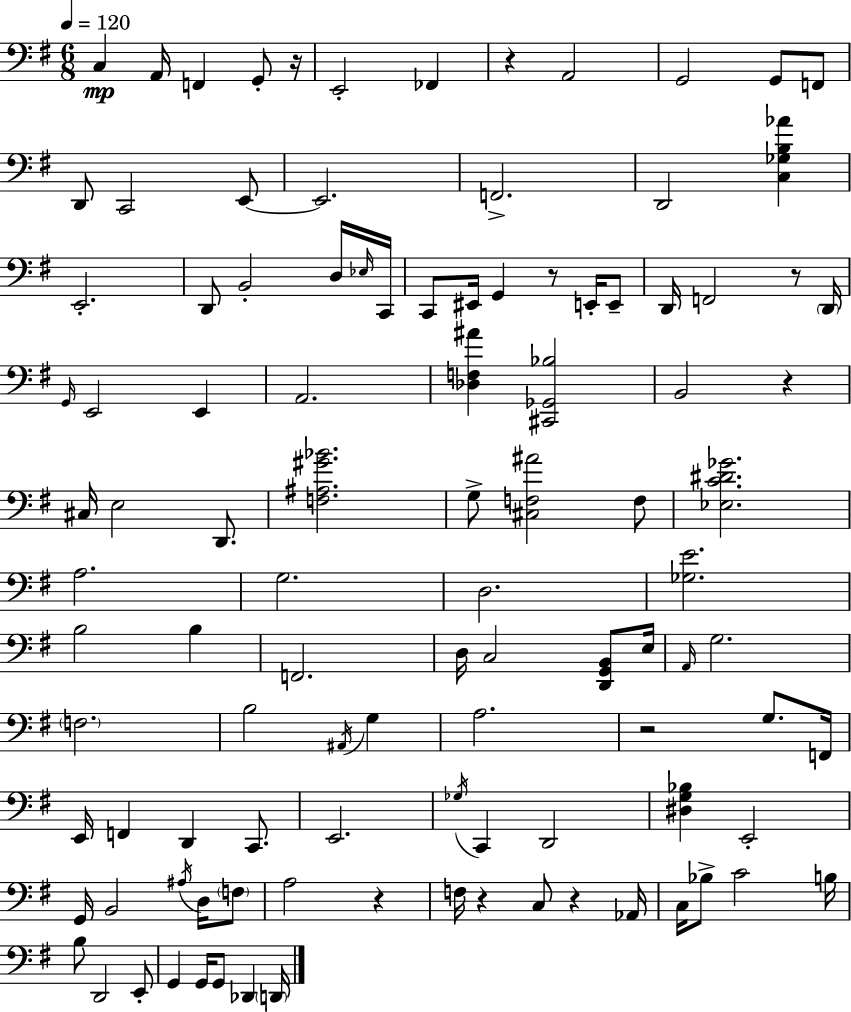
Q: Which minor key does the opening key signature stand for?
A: E minor